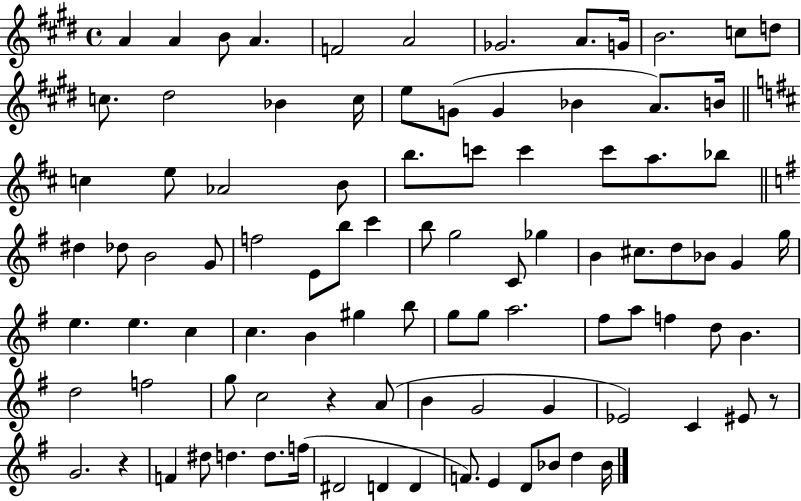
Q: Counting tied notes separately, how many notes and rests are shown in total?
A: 94